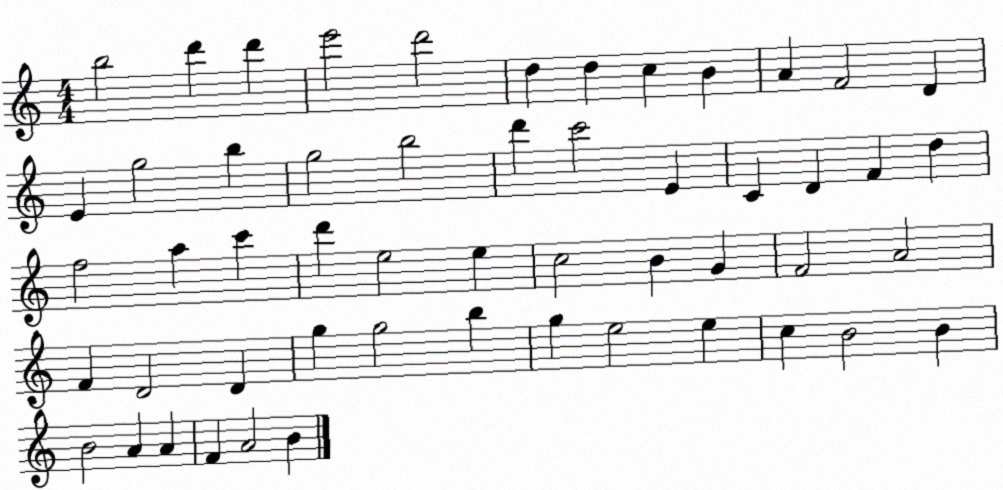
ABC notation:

X:1
T:
M:4/4
L:1/8
K:C
b4 d'2 d'2 | e'4 d'4 | d2 d2 c2 B2 | A2 F4 D2 |
E2 g4 b2 | g4 b4 | d'2 c'4 E2 | C2 D2 F2 d2 |
f4 a2 c'2 | d'2 e4 e2 | c4 B2 G2 | F4 A4 |
F2 D4 D2 | g2 g4 b2 | g2 e4 e2 | c2 B4 B2 |
B4 A2 A2 | F2 A4 B2 |]